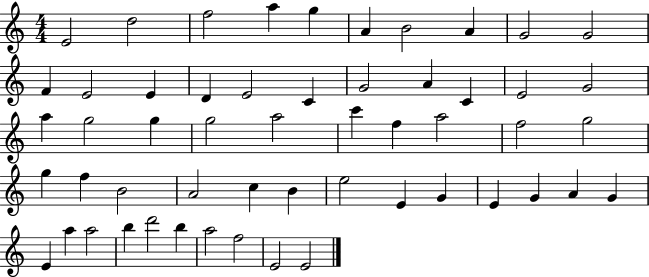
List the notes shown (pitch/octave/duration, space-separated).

E4/h D5/h F5/h A5/q G5/q A4/q B4/h A4/q G4/h G4/h F4/q E4/h E4/q D4/q E4/h C4/q G4/h A4/q C4/q E4/h G4/h A5/q G5/h G5/q G5/h A5/h C6/q F5/q A5/h F5/h G5/h G5/q F5/q B4/h A4/h C5/q B4/q E5/h E4/q G4/q E4/q G4/q A4/q G4/q E4/q A5/q A5/h B5/q D6/h B5/q A5/h F5/h E4/h E4/h